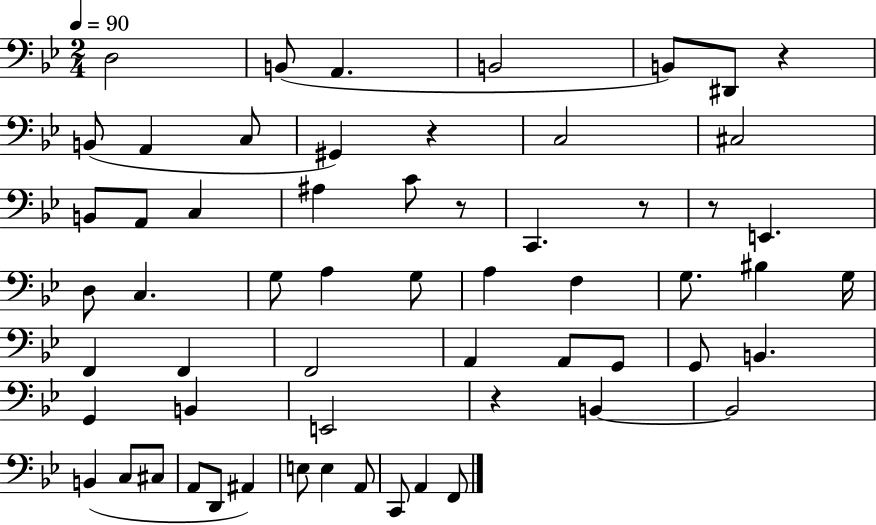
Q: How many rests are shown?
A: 6